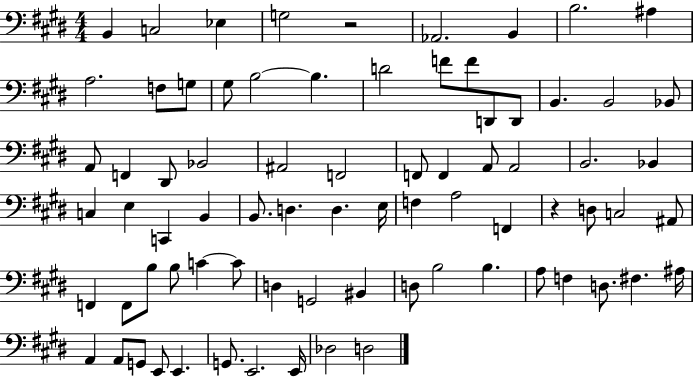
B2/q C3/h Eb3/q G3/h R/h Ab2/h. B2/q B3/h. A#3/q A3/h. F3/e G3/e G#3/e B3/h B3/q. D4/h F4/e F4/e D2/e D2/e B2/q. B2/h Bb2/e A2/e F2/q D#2/e Bb2/h A#2/h F2/h F2/e F2/q A2/e A2/h B2/h. Bb2/q C3/q E3/q C2/q B2/q B2/e. D3/q. D3/q. E3/s F3/q A3/h F2/q R/q D3/e C3/h A#2/e F2/q F2/e B3/e B3/e C4/q C4/e D3/q G2/h B#2/q D3/e B3/h B3/q. A3/e F3/q D3/e. F#3/q. A#3/s A2/q A2/e G2/e E2/e E2/q. G2/e. E2/h. E2/s Db3/h D3/h